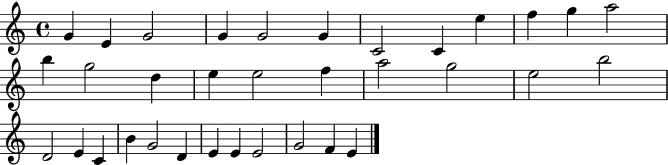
{
  \clef treble
  \time 4/4
  \defaultTimeSignature
  \key c \major
  g'4 e'4 g'2 | g'4 g'2 g'4 | c'2 c'4 e''4 | f''4 g''4 a''2 | \break b''4 g''2 d''4 | e''4 e''2 f''4 | a''2 g''2 | e''2 b''2 | \break d'2 e'4 c'4 | b'4 g'2 d'4 | e'4 e'4 e'2 | g'2 f'4 e'4 | \break \bar "|."
}